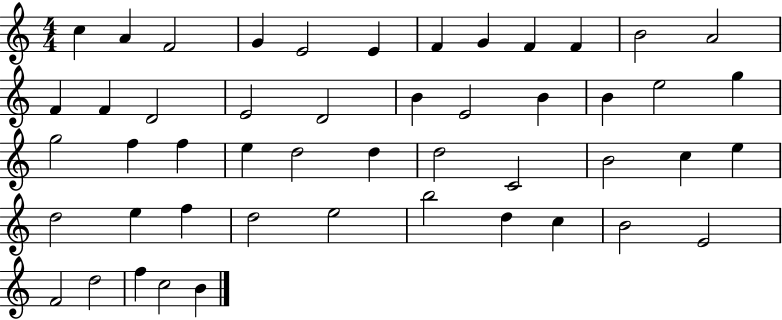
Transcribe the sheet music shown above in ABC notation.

X:1
T:
M:4/4
L:1/8
K:C
c2 A2 F4 | G2 E4 E2 | F2 G2 F2 F2 | B4 A4 |
F2 F2 D4 | E4 D4 | B2 E4 B2 | B2 e4 g2 |
g4 f2 f2 | e2 d4 d2 | d4 C4 | B4 c2 e2 |
d4 e2 f2 | d4 e4 | b4 d2 c2 | B4 E4 |
F4 d4 | f2 c4 B2 |]